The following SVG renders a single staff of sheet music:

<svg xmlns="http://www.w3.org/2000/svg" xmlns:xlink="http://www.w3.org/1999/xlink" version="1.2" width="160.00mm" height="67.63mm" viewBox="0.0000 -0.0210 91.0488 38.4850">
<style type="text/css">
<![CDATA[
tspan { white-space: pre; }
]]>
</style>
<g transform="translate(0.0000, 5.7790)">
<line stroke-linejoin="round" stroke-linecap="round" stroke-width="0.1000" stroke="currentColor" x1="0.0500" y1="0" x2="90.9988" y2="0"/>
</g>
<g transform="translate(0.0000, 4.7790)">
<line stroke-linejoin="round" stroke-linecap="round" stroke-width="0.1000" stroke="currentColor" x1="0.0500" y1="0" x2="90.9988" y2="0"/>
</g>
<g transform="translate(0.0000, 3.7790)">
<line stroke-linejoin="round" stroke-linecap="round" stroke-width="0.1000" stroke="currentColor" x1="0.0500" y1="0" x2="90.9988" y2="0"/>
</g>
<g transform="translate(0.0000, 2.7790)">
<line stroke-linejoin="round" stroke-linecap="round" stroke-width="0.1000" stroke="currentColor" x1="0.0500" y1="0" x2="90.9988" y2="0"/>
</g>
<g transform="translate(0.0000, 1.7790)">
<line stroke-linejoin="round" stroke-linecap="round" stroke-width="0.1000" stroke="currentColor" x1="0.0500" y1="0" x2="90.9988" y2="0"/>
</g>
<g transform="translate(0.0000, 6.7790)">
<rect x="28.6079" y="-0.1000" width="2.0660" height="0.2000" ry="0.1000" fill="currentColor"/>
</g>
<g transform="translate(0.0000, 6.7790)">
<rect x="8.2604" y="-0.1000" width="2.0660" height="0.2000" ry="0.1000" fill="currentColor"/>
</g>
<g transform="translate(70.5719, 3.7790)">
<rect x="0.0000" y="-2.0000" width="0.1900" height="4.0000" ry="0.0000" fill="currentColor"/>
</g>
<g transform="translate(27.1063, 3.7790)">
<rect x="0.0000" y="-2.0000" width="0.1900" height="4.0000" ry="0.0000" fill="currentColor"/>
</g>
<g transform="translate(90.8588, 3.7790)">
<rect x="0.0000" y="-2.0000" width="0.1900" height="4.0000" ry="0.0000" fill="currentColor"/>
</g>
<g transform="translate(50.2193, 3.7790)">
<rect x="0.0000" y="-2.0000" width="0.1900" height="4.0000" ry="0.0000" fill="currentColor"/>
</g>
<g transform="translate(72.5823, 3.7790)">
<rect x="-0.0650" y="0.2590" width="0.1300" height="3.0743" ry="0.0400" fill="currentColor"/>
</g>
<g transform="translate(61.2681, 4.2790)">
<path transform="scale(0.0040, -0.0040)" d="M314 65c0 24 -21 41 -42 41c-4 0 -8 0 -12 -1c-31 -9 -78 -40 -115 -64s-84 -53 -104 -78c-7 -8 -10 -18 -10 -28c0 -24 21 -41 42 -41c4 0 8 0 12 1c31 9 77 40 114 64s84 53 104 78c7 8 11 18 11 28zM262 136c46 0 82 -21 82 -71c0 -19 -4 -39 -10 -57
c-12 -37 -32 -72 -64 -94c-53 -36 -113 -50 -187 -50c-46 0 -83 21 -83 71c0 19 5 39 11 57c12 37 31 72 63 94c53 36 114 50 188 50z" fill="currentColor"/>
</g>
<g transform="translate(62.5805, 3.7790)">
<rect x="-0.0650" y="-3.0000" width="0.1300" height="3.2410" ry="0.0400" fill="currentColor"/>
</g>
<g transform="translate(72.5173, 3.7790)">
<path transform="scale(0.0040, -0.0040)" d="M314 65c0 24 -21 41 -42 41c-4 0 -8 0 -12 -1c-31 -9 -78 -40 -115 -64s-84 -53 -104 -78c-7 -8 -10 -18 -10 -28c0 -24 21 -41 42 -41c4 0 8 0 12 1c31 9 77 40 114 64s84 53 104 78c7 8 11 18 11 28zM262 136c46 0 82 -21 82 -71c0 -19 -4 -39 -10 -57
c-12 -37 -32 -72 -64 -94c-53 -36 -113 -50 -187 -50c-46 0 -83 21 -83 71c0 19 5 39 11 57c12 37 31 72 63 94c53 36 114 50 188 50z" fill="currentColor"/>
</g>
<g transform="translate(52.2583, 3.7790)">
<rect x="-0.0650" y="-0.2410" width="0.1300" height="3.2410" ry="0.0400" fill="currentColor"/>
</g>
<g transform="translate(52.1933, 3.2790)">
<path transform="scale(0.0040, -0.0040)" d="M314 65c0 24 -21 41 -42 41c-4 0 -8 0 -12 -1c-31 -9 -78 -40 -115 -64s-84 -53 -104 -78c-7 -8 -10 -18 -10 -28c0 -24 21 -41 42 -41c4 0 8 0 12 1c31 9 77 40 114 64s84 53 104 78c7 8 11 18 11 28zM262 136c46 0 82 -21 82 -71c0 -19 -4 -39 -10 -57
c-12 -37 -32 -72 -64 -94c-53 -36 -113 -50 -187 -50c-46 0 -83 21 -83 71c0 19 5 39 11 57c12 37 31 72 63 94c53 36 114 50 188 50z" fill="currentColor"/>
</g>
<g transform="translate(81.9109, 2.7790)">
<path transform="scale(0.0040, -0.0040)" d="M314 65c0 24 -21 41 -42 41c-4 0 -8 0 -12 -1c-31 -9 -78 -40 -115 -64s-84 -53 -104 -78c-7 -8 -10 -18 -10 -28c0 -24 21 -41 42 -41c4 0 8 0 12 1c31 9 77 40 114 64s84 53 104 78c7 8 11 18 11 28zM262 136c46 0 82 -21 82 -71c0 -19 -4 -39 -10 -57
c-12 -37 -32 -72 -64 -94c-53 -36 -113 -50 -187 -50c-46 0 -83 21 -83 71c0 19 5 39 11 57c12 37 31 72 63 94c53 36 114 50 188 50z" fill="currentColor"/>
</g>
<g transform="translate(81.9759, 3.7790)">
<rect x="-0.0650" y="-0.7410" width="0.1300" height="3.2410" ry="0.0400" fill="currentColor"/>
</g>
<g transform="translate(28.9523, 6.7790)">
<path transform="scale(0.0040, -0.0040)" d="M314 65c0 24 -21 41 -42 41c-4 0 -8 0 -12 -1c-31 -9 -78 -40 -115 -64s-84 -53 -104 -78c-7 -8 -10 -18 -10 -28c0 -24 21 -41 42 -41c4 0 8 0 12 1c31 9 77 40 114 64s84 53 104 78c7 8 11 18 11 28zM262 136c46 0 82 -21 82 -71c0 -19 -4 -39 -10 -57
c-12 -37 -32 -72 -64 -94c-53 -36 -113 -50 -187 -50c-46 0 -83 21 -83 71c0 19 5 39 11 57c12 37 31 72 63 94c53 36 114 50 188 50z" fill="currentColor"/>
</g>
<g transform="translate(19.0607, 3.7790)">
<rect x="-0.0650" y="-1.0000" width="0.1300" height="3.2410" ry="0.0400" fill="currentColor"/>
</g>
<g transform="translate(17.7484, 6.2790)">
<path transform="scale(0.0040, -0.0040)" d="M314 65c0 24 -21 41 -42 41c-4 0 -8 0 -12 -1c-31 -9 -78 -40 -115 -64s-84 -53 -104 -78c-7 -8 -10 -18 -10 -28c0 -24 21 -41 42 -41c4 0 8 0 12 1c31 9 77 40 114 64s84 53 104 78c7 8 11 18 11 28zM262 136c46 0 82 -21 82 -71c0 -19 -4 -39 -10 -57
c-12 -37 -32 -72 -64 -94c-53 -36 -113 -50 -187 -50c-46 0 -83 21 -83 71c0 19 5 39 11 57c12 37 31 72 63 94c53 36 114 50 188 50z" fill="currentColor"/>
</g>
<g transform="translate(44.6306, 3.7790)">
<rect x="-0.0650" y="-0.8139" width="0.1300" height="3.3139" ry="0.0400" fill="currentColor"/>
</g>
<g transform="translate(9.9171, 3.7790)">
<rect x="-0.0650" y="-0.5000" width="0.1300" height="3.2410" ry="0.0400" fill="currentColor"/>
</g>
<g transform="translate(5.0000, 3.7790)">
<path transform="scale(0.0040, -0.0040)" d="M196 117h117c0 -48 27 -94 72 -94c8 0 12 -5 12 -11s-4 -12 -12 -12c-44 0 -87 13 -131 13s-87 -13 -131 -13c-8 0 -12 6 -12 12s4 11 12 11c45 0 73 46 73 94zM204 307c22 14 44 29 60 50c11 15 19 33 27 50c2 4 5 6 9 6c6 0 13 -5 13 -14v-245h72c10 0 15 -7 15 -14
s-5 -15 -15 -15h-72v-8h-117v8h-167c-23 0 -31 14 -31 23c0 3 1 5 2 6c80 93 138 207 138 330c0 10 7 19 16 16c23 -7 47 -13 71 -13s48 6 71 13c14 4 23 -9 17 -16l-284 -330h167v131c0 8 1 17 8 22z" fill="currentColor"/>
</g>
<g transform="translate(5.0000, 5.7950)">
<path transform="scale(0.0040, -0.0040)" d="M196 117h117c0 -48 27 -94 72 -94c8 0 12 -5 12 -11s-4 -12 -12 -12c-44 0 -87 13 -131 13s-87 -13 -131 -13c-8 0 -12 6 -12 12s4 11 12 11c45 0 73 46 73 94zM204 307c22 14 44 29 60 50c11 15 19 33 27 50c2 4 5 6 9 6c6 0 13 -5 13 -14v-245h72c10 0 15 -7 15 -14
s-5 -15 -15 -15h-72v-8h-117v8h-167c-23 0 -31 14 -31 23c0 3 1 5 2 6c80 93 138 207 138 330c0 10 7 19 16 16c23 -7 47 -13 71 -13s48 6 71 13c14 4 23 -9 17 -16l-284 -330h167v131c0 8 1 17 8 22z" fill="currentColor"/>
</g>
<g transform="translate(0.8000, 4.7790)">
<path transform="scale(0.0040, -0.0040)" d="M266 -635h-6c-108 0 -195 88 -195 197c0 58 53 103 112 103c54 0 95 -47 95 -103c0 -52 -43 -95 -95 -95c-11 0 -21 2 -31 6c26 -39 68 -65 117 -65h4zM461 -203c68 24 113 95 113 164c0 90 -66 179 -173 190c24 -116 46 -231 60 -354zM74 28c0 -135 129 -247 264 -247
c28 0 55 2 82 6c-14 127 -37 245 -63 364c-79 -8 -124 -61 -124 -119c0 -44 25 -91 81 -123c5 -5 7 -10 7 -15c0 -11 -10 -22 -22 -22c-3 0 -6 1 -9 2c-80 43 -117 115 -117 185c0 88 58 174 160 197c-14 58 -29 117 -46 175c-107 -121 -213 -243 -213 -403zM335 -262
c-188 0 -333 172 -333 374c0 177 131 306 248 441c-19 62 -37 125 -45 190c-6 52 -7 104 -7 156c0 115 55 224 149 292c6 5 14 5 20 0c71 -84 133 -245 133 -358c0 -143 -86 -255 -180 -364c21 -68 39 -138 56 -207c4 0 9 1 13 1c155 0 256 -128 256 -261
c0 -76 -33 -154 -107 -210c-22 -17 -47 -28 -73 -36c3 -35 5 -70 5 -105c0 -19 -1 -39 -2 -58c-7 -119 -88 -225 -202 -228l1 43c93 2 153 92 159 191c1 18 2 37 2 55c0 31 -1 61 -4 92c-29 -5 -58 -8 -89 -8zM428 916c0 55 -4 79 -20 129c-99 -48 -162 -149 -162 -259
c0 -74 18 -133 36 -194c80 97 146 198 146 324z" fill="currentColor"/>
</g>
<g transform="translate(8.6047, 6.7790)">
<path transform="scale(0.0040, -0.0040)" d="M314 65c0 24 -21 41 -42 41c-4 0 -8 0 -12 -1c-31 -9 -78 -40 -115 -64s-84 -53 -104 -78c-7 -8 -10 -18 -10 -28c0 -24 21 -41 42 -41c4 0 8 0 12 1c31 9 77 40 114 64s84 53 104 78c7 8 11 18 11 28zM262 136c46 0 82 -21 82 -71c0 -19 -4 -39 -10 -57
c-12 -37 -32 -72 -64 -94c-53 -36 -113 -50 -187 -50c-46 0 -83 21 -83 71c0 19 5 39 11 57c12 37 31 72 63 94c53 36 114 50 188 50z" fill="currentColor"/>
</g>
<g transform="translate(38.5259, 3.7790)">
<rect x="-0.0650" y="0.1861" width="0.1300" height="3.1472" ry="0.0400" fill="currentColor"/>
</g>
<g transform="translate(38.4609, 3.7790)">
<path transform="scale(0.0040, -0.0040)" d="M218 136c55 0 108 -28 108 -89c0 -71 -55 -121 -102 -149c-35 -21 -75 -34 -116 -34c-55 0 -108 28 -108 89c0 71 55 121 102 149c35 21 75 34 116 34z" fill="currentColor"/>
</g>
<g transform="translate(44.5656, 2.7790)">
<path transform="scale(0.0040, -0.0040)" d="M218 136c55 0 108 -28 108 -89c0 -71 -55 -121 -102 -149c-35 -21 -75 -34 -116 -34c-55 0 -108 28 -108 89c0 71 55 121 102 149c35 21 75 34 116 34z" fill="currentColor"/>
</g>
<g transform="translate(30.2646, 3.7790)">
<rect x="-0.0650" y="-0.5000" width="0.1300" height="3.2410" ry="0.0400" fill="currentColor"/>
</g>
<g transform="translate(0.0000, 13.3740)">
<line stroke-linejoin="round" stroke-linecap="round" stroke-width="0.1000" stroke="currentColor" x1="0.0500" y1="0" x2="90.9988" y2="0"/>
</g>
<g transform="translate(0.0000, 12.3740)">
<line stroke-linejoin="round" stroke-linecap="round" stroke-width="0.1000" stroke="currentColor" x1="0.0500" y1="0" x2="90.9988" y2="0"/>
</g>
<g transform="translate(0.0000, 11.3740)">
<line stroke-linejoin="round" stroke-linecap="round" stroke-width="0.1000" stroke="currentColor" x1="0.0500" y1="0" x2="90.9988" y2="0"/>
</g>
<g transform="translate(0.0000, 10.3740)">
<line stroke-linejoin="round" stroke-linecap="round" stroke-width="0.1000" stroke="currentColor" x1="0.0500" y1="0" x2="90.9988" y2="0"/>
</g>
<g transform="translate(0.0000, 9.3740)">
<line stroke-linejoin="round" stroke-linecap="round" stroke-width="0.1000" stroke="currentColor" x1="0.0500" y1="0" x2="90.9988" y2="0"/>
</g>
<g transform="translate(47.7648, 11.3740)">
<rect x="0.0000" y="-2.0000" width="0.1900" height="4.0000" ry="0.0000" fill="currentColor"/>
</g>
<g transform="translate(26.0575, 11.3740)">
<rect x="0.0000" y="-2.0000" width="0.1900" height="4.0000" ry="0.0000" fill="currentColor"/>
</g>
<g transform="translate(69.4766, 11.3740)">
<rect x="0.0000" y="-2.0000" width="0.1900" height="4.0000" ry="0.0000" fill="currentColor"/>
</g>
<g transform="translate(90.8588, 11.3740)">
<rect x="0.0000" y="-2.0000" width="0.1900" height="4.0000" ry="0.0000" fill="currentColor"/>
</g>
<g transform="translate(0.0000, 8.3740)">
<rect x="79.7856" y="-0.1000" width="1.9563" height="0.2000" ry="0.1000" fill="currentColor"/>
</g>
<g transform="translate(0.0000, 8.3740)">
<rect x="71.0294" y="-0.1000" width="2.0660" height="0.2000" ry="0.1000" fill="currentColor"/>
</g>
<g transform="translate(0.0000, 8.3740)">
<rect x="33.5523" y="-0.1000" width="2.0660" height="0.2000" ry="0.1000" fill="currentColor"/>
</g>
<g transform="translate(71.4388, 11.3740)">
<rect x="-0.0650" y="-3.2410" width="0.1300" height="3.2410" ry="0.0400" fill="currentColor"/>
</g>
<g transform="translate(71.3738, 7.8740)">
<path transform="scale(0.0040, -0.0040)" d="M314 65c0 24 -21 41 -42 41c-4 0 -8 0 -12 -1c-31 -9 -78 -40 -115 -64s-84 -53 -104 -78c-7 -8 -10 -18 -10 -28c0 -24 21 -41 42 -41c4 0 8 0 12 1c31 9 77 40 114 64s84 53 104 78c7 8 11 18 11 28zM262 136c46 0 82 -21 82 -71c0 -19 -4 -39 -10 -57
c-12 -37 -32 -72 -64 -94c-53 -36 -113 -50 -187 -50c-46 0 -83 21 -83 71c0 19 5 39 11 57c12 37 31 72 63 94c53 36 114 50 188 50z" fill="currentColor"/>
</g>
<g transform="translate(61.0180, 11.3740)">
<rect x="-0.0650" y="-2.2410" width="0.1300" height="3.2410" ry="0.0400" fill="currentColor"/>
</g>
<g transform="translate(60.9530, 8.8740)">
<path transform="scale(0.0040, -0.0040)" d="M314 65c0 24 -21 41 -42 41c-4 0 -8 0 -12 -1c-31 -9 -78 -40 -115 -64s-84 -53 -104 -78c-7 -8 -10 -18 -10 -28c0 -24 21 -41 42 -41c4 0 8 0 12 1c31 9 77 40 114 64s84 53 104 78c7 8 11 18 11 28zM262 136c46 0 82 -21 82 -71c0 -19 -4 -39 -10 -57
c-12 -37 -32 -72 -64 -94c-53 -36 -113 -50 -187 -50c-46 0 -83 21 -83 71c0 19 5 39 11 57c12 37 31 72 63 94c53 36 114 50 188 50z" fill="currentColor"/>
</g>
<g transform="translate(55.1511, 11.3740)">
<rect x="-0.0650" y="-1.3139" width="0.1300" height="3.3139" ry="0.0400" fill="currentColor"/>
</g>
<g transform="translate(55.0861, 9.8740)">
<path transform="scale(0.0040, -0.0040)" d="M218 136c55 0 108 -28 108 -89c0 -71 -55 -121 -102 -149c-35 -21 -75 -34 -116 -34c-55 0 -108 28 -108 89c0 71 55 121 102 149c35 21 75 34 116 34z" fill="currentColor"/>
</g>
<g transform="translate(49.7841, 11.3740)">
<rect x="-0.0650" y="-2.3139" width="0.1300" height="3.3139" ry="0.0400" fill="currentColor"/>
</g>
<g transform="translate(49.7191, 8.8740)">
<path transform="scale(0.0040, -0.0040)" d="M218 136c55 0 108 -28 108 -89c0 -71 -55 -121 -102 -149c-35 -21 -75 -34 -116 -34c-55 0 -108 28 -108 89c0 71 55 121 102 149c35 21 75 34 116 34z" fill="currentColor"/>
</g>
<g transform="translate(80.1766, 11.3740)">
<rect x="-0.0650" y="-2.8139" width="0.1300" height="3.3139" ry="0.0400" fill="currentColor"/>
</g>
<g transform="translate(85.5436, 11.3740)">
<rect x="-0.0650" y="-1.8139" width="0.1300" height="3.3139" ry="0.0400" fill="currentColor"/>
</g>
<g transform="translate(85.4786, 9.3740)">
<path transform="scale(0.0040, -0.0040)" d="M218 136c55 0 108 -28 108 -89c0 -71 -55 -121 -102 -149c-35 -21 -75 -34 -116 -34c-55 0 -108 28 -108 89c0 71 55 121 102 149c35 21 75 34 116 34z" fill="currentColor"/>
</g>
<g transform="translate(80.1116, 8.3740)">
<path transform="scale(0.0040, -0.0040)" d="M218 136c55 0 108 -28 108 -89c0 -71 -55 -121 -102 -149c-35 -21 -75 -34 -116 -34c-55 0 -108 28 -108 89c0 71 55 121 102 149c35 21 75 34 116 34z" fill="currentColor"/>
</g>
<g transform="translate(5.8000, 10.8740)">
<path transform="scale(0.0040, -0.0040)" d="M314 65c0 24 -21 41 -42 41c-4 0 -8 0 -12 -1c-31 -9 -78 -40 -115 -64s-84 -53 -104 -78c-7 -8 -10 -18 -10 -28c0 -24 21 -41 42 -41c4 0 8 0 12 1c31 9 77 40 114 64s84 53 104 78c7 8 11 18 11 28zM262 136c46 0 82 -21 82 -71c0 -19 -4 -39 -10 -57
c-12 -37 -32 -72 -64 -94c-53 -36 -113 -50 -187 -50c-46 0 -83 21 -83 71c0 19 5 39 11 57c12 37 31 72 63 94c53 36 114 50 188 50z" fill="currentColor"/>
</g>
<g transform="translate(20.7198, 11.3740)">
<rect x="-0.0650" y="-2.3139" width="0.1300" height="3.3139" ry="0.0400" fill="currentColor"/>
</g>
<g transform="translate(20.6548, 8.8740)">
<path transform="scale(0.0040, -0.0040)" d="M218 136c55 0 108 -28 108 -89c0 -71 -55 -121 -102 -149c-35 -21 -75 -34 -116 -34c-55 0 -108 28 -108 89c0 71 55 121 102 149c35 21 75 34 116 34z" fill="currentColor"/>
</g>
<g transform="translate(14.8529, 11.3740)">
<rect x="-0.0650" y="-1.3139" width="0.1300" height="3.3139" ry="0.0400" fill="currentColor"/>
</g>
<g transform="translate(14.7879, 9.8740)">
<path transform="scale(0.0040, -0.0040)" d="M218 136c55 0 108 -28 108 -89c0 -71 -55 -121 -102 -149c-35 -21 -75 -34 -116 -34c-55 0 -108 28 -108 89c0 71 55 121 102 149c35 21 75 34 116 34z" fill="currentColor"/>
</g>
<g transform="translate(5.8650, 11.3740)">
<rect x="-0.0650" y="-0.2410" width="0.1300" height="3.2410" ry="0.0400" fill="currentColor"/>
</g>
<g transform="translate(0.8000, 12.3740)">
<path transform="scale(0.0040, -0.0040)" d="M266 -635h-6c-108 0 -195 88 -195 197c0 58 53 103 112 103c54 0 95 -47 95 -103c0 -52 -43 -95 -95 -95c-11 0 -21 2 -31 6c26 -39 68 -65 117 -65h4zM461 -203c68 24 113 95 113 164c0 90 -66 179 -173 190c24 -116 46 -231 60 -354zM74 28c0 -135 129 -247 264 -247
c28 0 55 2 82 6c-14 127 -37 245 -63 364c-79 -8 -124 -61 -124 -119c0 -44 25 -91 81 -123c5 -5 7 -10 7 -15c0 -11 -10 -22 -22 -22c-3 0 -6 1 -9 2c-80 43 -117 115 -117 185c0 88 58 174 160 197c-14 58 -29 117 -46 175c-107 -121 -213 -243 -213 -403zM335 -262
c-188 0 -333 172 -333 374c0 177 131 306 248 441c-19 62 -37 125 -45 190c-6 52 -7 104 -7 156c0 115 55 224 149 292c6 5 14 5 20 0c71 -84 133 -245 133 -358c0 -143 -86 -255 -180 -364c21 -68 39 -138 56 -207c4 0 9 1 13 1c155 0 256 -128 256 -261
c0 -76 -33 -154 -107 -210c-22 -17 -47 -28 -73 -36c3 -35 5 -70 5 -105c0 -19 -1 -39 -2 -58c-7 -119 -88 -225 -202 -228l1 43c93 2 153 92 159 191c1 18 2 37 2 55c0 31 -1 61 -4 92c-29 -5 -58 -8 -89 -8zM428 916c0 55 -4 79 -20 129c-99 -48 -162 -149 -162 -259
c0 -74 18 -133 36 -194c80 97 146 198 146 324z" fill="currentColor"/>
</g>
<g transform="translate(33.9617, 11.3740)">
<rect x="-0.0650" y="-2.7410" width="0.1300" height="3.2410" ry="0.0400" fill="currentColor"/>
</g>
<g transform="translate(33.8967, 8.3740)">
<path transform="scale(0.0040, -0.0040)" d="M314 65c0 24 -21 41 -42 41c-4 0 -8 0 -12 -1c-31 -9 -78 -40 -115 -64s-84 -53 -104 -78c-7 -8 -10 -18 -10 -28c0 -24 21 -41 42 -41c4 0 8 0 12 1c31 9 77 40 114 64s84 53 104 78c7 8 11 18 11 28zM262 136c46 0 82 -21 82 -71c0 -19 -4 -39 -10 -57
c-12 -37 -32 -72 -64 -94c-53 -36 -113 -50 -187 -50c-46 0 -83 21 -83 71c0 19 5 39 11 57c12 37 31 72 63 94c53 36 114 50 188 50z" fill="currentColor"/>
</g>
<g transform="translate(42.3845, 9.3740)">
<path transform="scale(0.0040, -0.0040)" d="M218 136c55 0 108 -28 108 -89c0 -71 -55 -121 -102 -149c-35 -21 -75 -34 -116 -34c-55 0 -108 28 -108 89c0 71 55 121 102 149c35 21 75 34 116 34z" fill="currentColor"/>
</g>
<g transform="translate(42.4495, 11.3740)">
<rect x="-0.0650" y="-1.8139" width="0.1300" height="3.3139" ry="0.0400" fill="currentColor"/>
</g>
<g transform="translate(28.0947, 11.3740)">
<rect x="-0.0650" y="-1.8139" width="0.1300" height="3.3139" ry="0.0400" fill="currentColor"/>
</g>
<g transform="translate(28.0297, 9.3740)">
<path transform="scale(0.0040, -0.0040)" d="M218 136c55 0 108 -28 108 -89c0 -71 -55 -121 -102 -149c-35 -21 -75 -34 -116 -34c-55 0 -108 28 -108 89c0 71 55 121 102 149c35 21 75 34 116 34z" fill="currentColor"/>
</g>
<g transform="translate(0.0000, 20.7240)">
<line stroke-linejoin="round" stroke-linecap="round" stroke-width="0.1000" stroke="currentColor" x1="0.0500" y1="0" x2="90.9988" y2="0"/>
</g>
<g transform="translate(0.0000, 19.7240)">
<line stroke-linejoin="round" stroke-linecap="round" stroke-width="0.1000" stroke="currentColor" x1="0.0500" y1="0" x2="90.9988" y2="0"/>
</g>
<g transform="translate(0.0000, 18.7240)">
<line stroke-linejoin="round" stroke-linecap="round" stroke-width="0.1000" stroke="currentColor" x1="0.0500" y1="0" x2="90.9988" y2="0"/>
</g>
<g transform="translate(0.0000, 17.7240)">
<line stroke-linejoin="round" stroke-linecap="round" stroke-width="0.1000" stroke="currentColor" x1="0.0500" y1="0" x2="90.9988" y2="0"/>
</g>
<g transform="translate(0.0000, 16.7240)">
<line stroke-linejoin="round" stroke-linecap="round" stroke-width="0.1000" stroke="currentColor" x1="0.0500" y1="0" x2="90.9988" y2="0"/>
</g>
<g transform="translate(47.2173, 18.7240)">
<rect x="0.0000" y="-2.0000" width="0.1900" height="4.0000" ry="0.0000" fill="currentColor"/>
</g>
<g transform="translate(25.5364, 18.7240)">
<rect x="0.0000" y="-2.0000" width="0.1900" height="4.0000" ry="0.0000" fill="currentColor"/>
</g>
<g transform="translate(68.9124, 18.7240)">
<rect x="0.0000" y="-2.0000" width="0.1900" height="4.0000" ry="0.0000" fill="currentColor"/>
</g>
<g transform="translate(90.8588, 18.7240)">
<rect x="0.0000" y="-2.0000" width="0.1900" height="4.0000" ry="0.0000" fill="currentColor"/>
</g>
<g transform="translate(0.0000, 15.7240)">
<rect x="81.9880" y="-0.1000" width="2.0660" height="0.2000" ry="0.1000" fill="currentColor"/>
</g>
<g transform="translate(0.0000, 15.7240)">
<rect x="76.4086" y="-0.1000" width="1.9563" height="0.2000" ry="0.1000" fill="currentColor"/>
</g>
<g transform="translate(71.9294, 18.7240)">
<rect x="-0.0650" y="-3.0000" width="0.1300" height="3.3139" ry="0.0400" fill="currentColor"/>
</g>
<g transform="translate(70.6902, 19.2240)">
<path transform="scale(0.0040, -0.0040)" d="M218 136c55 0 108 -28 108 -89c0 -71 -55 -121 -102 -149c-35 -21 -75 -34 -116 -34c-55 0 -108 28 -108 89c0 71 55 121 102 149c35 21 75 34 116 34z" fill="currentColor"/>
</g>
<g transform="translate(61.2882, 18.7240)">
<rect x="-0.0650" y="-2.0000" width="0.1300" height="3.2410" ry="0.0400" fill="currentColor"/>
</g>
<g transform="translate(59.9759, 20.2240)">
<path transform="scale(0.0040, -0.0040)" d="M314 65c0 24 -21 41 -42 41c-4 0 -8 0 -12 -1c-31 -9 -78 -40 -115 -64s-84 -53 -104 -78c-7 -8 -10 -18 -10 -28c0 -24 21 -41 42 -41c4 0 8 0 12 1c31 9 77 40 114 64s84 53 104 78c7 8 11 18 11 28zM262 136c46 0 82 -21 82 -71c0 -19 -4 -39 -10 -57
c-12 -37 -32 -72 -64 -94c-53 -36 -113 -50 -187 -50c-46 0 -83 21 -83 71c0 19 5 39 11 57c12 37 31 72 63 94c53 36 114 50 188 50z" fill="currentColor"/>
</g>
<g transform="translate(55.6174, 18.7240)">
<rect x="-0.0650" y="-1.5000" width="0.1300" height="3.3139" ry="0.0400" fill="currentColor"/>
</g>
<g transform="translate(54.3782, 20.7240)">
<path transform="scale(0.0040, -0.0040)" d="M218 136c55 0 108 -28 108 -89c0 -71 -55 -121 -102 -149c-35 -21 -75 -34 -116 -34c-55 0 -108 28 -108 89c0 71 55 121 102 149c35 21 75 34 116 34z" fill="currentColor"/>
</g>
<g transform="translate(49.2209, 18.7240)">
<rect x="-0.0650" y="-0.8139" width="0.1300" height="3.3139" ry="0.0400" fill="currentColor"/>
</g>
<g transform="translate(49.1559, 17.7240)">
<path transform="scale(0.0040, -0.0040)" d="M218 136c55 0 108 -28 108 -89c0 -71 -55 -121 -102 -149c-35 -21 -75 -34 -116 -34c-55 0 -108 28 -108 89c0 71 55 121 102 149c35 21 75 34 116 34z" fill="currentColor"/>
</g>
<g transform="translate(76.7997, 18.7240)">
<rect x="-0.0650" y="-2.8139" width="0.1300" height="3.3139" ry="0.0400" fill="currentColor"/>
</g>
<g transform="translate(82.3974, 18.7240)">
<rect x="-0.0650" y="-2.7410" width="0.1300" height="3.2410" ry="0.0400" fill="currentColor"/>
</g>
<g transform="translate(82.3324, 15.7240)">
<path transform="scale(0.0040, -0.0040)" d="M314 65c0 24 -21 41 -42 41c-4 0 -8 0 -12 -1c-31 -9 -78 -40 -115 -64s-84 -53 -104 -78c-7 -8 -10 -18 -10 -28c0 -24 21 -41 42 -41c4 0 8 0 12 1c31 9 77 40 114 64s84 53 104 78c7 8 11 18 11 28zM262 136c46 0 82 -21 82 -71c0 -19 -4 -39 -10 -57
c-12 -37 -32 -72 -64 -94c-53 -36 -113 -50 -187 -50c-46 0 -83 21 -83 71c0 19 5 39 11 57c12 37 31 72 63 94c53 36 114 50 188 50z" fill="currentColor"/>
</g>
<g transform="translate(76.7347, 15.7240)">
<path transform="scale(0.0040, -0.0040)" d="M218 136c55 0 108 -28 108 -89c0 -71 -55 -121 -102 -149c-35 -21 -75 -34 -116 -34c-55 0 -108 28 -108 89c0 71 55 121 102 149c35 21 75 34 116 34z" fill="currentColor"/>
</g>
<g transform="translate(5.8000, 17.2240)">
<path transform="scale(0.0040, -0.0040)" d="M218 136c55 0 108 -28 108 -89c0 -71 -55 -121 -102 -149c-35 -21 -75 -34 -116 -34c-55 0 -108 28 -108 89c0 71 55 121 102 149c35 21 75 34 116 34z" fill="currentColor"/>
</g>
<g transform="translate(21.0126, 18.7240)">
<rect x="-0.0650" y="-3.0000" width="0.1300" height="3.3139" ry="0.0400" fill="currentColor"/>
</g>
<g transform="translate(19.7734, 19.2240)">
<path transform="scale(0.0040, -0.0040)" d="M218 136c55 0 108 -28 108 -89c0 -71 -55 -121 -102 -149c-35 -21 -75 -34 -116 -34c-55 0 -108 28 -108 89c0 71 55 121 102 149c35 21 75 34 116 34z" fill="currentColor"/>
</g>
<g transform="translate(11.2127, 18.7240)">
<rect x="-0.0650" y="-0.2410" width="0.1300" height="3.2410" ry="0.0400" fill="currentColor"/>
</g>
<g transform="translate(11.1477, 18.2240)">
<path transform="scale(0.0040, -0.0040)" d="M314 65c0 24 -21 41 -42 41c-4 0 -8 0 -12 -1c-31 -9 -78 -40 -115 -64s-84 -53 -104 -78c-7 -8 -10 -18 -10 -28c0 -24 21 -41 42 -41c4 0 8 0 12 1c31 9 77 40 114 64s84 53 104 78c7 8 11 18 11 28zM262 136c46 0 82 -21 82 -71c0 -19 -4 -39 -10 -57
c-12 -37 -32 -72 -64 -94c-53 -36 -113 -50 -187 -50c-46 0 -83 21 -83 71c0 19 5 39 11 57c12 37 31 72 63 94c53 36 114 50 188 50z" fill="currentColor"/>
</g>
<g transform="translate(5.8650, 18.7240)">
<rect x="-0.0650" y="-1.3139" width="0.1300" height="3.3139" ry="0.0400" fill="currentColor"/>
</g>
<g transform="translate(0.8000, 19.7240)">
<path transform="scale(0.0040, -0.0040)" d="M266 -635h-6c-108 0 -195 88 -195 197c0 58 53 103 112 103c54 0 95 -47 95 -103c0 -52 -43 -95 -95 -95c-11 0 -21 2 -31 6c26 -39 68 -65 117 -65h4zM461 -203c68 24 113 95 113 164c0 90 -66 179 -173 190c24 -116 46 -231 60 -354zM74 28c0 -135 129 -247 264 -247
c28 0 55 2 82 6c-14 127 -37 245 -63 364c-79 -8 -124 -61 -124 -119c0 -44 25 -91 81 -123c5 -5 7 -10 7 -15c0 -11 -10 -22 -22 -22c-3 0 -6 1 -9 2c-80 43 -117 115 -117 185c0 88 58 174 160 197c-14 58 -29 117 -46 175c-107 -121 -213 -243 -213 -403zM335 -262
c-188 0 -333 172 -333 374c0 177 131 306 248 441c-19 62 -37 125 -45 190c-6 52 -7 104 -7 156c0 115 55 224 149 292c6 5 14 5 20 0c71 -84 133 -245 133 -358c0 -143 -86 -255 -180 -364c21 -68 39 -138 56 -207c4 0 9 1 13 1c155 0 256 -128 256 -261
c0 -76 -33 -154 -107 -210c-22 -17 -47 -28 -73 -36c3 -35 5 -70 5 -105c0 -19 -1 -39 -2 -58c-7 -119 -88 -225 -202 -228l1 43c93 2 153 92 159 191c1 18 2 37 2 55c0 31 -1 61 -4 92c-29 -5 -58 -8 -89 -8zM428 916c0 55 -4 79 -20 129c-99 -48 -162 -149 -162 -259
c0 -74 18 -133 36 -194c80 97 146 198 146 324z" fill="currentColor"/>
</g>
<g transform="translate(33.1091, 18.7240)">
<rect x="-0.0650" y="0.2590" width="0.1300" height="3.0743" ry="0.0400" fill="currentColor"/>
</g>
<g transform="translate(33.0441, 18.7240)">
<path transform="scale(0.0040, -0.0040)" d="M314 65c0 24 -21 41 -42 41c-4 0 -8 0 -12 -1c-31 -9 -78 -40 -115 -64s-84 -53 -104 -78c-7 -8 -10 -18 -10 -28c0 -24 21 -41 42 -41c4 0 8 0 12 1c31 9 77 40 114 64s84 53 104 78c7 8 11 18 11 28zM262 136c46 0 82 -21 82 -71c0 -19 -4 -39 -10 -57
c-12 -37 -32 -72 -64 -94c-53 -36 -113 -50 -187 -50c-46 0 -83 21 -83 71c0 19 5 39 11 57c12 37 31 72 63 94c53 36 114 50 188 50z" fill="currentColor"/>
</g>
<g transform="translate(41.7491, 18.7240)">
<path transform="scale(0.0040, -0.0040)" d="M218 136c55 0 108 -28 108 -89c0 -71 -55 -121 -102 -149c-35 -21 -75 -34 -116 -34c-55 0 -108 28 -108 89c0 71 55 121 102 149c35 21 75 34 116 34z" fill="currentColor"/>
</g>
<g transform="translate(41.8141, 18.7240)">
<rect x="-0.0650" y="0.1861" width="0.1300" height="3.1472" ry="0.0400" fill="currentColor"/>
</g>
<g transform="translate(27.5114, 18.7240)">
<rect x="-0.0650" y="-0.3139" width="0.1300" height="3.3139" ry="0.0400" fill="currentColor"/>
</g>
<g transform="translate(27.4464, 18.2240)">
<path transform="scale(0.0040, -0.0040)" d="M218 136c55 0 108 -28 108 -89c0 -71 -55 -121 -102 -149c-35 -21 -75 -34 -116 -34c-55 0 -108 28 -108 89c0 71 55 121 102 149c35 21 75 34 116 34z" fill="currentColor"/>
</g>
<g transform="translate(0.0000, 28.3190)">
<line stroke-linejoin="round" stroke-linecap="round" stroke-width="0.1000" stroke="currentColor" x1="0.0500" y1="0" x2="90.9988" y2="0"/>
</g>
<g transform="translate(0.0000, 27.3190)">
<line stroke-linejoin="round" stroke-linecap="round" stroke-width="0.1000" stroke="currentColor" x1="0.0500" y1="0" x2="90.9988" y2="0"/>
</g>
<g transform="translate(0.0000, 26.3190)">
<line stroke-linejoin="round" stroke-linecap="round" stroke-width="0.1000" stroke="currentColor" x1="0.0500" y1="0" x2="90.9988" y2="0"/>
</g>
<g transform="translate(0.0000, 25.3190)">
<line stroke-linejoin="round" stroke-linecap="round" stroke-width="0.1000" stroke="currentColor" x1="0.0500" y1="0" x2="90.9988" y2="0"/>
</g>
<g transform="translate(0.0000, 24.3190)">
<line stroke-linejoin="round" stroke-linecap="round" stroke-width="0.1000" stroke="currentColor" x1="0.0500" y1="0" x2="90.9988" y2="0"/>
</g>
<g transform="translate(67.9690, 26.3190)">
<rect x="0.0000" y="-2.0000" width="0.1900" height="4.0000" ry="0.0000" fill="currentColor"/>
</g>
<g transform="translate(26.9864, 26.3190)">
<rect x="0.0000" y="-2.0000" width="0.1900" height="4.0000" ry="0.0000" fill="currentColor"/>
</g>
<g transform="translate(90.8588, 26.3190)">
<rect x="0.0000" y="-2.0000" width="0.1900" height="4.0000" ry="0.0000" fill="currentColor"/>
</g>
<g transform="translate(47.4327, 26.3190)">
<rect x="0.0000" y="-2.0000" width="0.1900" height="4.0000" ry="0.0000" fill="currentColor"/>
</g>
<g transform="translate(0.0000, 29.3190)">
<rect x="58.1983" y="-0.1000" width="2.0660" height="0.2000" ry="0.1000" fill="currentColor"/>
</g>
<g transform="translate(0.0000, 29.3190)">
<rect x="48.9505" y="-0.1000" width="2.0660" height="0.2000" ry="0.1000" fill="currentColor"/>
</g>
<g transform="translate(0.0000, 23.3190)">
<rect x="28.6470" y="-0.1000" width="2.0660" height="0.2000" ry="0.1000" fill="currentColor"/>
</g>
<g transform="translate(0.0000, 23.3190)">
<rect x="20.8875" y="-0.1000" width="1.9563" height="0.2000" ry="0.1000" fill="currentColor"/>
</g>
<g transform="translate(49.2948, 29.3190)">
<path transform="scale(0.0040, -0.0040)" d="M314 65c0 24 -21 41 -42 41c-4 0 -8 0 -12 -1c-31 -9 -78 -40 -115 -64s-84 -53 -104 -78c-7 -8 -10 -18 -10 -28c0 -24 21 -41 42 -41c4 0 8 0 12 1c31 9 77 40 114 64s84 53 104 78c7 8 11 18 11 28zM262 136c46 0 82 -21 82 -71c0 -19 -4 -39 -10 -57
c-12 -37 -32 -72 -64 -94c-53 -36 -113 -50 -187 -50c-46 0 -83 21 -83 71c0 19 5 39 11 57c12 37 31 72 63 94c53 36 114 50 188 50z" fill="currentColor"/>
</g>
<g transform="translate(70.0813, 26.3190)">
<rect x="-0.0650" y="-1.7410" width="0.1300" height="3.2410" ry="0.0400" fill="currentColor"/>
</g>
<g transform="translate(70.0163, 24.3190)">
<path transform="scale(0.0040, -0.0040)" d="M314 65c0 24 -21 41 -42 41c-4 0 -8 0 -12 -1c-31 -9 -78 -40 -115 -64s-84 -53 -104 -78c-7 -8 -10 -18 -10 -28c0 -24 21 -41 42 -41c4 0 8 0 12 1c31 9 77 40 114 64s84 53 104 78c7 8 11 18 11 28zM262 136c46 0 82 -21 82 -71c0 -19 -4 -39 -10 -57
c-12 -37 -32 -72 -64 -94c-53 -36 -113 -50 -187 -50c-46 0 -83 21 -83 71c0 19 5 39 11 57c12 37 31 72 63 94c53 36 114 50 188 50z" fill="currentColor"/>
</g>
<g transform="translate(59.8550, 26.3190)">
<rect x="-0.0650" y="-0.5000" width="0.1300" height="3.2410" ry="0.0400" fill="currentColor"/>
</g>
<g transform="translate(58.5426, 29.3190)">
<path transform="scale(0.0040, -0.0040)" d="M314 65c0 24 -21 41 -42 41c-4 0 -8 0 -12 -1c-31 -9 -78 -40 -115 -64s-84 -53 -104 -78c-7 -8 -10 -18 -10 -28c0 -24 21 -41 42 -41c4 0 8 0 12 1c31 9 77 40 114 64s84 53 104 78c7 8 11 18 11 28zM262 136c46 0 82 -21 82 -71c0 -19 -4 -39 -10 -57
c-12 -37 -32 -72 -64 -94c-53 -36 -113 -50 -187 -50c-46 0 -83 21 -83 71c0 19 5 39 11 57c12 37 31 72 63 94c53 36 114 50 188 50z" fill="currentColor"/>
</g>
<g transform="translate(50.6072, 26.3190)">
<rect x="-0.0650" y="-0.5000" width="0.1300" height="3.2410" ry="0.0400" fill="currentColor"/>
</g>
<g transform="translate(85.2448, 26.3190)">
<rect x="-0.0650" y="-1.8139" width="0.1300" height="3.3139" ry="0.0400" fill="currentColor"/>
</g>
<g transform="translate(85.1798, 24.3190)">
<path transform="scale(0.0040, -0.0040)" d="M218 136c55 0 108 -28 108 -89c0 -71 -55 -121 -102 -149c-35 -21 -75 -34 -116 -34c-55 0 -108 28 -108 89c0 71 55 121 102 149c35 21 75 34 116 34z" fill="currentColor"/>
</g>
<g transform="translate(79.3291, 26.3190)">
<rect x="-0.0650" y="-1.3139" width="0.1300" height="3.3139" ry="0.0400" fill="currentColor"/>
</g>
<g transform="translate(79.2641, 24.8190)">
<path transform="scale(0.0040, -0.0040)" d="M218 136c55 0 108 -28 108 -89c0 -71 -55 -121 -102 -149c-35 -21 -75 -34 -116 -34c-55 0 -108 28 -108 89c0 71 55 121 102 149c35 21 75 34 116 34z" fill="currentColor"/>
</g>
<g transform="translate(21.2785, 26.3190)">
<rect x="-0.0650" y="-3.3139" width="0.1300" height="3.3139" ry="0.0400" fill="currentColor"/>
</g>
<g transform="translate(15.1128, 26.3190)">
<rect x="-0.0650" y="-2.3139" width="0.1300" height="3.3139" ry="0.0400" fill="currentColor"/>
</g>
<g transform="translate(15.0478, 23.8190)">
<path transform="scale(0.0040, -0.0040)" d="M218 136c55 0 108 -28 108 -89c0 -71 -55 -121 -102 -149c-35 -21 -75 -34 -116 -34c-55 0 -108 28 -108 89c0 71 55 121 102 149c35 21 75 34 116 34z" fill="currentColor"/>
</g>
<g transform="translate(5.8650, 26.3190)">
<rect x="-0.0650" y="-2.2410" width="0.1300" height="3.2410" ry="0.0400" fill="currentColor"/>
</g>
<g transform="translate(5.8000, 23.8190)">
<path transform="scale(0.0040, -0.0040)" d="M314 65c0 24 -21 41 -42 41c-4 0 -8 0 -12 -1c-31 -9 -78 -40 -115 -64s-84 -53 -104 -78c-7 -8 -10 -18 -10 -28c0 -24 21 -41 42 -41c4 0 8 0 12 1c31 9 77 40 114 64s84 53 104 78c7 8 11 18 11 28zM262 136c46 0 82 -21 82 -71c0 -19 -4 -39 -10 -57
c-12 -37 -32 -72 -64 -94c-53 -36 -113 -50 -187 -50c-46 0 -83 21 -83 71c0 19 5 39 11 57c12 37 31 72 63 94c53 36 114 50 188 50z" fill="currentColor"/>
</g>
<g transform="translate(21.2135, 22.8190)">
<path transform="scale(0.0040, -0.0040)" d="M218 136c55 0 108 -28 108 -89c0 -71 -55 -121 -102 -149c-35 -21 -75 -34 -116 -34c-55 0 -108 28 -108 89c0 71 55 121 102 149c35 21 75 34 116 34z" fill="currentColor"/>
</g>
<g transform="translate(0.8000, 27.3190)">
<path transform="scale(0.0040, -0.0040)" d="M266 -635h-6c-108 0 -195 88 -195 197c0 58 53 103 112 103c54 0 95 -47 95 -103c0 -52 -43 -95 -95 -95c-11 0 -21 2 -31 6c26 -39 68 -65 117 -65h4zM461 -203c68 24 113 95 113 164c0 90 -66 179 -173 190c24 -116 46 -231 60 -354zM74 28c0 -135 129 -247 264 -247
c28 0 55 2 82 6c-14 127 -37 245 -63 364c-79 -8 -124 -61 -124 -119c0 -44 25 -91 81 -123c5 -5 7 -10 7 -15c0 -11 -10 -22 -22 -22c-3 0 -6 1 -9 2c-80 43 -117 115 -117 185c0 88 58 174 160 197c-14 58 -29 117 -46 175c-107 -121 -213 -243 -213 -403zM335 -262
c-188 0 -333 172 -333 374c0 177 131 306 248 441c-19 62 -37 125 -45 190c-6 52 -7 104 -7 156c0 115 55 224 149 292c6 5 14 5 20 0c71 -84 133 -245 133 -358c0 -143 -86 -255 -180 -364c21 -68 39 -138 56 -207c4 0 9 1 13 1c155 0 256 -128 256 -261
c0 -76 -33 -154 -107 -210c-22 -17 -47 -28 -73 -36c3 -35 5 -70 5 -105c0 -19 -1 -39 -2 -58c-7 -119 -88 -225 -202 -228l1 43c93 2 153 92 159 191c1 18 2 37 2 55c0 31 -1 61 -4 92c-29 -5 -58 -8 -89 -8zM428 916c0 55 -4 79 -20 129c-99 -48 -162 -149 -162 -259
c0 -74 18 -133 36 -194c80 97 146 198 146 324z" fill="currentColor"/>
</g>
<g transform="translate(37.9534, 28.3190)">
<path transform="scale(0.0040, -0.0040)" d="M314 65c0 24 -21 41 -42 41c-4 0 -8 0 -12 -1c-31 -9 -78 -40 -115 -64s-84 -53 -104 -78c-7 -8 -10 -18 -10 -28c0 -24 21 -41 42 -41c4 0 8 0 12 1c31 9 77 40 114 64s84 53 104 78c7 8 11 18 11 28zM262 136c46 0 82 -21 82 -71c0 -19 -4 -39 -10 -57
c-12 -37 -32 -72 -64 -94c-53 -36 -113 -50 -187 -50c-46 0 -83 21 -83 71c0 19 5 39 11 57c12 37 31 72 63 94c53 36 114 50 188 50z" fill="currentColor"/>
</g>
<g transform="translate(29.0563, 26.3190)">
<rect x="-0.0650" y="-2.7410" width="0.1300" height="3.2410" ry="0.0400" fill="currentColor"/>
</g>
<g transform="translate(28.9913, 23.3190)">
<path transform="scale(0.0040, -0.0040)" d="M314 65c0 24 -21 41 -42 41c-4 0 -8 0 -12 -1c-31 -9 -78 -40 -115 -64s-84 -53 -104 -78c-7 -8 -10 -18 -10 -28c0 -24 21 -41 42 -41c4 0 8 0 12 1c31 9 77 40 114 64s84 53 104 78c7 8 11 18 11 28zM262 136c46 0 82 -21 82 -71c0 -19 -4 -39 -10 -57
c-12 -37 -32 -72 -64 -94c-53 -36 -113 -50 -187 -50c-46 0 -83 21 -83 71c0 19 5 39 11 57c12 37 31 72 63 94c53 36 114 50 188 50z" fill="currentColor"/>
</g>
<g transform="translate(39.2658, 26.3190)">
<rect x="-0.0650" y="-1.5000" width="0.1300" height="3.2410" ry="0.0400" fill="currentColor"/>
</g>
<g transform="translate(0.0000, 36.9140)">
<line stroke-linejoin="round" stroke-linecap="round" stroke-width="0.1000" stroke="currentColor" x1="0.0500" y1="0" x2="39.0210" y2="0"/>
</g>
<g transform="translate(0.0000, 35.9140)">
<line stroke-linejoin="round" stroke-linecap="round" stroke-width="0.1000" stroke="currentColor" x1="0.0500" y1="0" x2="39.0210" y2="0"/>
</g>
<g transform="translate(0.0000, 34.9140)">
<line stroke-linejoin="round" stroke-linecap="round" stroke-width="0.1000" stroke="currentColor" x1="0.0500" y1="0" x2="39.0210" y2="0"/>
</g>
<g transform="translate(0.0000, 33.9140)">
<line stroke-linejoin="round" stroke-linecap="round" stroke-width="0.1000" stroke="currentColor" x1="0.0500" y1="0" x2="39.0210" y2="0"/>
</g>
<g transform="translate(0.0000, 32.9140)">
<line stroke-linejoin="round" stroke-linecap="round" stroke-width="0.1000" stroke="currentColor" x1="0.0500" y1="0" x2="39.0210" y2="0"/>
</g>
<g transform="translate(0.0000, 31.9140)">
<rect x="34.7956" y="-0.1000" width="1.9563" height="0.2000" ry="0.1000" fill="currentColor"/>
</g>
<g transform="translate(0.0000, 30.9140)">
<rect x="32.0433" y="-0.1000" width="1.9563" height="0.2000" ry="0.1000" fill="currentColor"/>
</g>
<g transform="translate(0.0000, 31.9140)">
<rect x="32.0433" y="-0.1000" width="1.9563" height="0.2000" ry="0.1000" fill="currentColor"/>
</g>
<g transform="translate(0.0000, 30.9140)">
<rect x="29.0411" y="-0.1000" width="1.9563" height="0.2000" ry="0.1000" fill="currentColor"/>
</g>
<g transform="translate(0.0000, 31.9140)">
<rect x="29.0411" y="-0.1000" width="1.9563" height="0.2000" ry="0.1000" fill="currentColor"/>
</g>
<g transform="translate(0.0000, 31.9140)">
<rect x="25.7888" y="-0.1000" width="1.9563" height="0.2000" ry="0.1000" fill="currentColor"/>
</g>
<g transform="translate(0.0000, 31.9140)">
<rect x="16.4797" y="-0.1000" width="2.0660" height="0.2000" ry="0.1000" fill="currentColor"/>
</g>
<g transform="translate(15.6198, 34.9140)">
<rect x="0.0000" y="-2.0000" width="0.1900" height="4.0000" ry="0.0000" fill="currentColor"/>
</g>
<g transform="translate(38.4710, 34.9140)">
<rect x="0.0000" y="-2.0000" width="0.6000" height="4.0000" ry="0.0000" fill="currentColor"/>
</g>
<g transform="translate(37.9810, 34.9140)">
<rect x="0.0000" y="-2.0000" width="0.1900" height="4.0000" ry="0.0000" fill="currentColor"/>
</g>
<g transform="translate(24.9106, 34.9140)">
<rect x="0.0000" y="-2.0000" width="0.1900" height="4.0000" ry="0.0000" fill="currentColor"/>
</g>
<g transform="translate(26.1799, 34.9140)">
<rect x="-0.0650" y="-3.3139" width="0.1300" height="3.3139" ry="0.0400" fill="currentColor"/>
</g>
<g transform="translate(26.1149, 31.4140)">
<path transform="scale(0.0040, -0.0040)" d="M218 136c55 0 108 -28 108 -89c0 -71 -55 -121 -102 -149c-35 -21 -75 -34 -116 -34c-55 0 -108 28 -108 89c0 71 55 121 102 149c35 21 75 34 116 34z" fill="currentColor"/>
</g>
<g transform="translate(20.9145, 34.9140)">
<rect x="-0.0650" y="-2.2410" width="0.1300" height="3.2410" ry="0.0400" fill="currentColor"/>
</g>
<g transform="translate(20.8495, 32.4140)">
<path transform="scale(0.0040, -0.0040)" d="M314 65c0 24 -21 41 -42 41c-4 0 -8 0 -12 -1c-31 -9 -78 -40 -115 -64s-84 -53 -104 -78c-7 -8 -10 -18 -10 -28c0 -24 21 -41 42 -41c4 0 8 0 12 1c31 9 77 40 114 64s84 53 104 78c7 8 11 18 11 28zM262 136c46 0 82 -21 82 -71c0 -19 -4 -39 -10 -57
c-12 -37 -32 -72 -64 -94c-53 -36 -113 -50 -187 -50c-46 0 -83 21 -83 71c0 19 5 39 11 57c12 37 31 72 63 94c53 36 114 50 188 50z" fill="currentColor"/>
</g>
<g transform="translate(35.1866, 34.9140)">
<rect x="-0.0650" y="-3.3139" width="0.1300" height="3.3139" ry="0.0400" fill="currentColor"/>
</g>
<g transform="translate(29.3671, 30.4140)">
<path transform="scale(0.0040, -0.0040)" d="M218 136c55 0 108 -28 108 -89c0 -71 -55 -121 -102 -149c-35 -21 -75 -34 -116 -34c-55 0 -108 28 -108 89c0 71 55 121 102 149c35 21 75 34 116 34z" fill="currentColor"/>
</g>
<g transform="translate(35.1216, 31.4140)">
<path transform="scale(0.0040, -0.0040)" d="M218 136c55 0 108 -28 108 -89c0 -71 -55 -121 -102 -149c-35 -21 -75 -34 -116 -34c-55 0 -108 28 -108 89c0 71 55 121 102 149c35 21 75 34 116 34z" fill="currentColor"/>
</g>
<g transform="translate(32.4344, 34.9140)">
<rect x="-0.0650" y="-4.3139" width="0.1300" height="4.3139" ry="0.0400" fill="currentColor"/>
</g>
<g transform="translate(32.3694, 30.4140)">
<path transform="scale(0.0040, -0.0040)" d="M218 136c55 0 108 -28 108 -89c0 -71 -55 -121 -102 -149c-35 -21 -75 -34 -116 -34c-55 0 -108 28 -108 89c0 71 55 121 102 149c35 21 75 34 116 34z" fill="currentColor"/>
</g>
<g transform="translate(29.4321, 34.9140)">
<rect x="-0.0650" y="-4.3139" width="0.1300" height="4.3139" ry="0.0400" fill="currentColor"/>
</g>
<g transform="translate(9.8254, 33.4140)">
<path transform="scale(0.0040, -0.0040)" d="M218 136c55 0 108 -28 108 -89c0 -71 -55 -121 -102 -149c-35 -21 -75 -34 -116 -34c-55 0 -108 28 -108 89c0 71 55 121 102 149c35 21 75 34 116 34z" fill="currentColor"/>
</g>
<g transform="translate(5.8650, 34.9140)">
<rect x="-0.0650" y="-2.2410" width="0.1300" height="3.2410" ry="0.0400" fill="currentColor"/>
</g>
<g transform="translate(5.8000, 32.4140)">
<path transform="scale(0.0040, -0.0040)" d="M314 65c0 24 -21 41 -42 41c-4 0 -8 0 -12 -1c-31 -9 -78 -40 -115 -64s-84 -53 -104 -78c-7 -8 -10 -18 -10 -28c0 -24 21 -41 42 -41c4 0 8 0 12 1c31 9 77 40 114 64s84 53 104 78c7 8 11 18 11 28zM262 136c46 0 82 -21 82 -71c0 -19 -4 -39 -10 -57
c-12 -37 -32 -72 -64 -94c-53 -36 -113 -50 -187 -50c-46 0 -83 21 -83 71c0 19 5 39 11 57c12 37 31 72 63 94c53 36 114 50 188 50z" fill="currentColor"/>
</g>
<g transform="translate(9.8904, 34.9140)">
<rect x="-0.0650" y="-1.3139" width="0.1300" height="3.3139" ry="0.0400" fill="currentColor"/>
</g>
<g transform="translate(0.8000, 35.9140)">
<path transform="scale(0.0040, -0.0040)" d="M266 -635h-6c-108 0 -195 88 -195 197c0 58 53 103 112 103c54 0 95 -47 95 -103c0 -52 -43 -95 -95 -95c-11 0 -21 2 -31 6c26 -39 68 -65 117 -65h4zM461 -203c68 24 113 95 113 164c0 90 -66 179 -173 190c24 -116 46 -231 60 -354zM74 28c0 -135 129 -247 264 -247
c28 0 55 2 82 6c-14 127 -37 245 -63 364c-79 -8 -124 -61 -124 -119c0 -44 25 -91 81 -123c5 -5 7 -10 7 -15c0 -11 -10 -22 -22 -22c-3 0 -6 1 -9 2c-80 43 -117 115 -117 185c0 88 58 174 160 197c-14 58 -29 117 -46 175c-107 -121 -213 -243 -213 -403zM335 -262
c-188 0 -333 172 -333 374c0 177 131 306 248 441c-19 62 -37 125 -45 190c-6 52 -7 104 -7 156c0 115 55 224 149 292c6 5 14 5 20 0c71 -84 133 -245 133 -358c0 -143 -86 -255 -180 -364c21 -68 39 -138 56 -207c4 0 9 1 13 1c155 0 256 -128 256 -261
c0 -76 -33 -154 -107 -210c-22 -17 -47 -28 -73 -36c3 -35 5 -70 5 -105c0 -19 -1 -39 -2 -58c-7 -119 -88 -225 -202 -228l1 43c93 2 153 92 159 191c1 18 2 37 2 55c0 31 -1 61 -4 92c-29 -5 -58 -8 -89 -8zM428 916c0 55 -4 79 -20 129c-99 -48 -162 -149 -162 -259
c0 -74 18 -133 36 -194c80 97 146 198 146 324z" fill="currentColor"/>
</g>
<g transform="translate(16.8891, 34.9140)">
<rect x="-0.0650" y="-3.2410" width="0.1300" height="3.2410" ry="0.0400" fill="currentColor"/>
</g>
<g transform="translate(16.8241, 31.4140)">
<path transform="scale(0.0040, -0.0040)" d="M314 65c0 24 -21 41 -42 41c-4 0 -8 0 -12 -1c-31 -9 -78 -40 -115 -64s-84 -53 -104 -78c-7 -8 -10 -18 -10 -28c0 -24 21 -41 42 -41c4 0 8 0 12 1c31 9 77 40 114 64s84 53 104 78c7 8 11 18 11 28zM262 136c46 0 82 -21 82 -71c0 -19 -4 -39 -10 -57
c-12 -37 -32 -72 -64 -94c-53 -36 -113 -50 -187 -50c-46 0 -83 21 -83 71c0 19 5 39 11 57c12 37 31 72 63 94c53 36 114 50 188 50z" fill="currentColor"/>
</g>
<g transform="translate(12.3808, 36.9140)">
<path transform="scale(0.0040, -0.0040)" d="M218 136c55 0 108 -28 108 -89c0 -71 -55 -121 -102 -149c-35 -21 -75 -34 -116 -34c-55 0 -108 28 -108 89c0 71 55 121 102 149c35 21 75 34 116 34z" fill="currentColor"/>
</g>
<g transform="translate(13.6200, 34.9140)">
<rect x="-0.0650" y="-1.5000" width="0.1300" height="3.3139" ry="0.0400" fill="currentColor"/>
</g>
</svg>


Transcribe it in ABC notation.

X:1
T:
M:4/4
L:1/8
K:C
C4 D4 | C4 B2 d2 | c4 A4 | B4 d4 |
c4 e2 g2 | f2 a4 f2 | g2 e2 g4 | b4 a2 f2 |
e2 c4 A2 | c2 B4 B2 | d2 E2 F4 | A2 a2 a4 |
g4 g2 b2 | a4 E4 | C4 C4 | f4 e2 f2 |
g4 e2 E2 | b4 g4 | b2 d'2 d'2 b2 |]